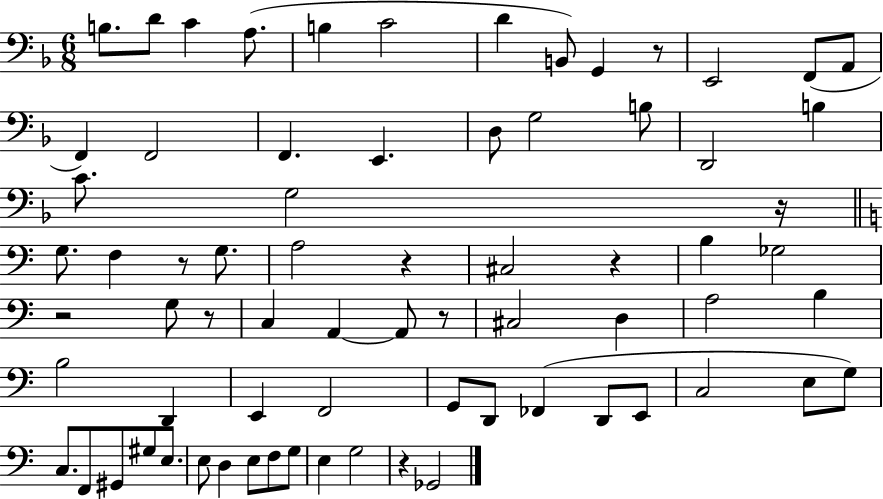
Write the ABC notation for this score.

X:1
T:
M:6/8
L:1/8
K:F clef=bass
=B,3/2 D C2 (A,3/2 | =B,2 C4 | D2 =B,,) G,,2 z | E,,4 (F,, A,, |
F,,2) F,,4 | F,,3 E,,3 | D, G,4 =B, | D,,4 =B,2 |
C3/2 G,4 z/2 ||
K:C clef=bass
G,3/2 F,2 z G,3/2 | A,4 z2 | ^C,4 z2 | B,2 _G,4 |
z4 G, z | C,2 A,,2- A,, z | ^C,4 D,2 | A,4 B,2 |
B,4 D,,2 | E,,2 F,,4 | G,, D,, (_F,,2 D,, E,, | C,4 E, G,) |
C,3/2 F,, ^G,, ^G, E,3/2 | E, D,2 E, F, G, | E,2 G,4 | z2 _G,,4 |]